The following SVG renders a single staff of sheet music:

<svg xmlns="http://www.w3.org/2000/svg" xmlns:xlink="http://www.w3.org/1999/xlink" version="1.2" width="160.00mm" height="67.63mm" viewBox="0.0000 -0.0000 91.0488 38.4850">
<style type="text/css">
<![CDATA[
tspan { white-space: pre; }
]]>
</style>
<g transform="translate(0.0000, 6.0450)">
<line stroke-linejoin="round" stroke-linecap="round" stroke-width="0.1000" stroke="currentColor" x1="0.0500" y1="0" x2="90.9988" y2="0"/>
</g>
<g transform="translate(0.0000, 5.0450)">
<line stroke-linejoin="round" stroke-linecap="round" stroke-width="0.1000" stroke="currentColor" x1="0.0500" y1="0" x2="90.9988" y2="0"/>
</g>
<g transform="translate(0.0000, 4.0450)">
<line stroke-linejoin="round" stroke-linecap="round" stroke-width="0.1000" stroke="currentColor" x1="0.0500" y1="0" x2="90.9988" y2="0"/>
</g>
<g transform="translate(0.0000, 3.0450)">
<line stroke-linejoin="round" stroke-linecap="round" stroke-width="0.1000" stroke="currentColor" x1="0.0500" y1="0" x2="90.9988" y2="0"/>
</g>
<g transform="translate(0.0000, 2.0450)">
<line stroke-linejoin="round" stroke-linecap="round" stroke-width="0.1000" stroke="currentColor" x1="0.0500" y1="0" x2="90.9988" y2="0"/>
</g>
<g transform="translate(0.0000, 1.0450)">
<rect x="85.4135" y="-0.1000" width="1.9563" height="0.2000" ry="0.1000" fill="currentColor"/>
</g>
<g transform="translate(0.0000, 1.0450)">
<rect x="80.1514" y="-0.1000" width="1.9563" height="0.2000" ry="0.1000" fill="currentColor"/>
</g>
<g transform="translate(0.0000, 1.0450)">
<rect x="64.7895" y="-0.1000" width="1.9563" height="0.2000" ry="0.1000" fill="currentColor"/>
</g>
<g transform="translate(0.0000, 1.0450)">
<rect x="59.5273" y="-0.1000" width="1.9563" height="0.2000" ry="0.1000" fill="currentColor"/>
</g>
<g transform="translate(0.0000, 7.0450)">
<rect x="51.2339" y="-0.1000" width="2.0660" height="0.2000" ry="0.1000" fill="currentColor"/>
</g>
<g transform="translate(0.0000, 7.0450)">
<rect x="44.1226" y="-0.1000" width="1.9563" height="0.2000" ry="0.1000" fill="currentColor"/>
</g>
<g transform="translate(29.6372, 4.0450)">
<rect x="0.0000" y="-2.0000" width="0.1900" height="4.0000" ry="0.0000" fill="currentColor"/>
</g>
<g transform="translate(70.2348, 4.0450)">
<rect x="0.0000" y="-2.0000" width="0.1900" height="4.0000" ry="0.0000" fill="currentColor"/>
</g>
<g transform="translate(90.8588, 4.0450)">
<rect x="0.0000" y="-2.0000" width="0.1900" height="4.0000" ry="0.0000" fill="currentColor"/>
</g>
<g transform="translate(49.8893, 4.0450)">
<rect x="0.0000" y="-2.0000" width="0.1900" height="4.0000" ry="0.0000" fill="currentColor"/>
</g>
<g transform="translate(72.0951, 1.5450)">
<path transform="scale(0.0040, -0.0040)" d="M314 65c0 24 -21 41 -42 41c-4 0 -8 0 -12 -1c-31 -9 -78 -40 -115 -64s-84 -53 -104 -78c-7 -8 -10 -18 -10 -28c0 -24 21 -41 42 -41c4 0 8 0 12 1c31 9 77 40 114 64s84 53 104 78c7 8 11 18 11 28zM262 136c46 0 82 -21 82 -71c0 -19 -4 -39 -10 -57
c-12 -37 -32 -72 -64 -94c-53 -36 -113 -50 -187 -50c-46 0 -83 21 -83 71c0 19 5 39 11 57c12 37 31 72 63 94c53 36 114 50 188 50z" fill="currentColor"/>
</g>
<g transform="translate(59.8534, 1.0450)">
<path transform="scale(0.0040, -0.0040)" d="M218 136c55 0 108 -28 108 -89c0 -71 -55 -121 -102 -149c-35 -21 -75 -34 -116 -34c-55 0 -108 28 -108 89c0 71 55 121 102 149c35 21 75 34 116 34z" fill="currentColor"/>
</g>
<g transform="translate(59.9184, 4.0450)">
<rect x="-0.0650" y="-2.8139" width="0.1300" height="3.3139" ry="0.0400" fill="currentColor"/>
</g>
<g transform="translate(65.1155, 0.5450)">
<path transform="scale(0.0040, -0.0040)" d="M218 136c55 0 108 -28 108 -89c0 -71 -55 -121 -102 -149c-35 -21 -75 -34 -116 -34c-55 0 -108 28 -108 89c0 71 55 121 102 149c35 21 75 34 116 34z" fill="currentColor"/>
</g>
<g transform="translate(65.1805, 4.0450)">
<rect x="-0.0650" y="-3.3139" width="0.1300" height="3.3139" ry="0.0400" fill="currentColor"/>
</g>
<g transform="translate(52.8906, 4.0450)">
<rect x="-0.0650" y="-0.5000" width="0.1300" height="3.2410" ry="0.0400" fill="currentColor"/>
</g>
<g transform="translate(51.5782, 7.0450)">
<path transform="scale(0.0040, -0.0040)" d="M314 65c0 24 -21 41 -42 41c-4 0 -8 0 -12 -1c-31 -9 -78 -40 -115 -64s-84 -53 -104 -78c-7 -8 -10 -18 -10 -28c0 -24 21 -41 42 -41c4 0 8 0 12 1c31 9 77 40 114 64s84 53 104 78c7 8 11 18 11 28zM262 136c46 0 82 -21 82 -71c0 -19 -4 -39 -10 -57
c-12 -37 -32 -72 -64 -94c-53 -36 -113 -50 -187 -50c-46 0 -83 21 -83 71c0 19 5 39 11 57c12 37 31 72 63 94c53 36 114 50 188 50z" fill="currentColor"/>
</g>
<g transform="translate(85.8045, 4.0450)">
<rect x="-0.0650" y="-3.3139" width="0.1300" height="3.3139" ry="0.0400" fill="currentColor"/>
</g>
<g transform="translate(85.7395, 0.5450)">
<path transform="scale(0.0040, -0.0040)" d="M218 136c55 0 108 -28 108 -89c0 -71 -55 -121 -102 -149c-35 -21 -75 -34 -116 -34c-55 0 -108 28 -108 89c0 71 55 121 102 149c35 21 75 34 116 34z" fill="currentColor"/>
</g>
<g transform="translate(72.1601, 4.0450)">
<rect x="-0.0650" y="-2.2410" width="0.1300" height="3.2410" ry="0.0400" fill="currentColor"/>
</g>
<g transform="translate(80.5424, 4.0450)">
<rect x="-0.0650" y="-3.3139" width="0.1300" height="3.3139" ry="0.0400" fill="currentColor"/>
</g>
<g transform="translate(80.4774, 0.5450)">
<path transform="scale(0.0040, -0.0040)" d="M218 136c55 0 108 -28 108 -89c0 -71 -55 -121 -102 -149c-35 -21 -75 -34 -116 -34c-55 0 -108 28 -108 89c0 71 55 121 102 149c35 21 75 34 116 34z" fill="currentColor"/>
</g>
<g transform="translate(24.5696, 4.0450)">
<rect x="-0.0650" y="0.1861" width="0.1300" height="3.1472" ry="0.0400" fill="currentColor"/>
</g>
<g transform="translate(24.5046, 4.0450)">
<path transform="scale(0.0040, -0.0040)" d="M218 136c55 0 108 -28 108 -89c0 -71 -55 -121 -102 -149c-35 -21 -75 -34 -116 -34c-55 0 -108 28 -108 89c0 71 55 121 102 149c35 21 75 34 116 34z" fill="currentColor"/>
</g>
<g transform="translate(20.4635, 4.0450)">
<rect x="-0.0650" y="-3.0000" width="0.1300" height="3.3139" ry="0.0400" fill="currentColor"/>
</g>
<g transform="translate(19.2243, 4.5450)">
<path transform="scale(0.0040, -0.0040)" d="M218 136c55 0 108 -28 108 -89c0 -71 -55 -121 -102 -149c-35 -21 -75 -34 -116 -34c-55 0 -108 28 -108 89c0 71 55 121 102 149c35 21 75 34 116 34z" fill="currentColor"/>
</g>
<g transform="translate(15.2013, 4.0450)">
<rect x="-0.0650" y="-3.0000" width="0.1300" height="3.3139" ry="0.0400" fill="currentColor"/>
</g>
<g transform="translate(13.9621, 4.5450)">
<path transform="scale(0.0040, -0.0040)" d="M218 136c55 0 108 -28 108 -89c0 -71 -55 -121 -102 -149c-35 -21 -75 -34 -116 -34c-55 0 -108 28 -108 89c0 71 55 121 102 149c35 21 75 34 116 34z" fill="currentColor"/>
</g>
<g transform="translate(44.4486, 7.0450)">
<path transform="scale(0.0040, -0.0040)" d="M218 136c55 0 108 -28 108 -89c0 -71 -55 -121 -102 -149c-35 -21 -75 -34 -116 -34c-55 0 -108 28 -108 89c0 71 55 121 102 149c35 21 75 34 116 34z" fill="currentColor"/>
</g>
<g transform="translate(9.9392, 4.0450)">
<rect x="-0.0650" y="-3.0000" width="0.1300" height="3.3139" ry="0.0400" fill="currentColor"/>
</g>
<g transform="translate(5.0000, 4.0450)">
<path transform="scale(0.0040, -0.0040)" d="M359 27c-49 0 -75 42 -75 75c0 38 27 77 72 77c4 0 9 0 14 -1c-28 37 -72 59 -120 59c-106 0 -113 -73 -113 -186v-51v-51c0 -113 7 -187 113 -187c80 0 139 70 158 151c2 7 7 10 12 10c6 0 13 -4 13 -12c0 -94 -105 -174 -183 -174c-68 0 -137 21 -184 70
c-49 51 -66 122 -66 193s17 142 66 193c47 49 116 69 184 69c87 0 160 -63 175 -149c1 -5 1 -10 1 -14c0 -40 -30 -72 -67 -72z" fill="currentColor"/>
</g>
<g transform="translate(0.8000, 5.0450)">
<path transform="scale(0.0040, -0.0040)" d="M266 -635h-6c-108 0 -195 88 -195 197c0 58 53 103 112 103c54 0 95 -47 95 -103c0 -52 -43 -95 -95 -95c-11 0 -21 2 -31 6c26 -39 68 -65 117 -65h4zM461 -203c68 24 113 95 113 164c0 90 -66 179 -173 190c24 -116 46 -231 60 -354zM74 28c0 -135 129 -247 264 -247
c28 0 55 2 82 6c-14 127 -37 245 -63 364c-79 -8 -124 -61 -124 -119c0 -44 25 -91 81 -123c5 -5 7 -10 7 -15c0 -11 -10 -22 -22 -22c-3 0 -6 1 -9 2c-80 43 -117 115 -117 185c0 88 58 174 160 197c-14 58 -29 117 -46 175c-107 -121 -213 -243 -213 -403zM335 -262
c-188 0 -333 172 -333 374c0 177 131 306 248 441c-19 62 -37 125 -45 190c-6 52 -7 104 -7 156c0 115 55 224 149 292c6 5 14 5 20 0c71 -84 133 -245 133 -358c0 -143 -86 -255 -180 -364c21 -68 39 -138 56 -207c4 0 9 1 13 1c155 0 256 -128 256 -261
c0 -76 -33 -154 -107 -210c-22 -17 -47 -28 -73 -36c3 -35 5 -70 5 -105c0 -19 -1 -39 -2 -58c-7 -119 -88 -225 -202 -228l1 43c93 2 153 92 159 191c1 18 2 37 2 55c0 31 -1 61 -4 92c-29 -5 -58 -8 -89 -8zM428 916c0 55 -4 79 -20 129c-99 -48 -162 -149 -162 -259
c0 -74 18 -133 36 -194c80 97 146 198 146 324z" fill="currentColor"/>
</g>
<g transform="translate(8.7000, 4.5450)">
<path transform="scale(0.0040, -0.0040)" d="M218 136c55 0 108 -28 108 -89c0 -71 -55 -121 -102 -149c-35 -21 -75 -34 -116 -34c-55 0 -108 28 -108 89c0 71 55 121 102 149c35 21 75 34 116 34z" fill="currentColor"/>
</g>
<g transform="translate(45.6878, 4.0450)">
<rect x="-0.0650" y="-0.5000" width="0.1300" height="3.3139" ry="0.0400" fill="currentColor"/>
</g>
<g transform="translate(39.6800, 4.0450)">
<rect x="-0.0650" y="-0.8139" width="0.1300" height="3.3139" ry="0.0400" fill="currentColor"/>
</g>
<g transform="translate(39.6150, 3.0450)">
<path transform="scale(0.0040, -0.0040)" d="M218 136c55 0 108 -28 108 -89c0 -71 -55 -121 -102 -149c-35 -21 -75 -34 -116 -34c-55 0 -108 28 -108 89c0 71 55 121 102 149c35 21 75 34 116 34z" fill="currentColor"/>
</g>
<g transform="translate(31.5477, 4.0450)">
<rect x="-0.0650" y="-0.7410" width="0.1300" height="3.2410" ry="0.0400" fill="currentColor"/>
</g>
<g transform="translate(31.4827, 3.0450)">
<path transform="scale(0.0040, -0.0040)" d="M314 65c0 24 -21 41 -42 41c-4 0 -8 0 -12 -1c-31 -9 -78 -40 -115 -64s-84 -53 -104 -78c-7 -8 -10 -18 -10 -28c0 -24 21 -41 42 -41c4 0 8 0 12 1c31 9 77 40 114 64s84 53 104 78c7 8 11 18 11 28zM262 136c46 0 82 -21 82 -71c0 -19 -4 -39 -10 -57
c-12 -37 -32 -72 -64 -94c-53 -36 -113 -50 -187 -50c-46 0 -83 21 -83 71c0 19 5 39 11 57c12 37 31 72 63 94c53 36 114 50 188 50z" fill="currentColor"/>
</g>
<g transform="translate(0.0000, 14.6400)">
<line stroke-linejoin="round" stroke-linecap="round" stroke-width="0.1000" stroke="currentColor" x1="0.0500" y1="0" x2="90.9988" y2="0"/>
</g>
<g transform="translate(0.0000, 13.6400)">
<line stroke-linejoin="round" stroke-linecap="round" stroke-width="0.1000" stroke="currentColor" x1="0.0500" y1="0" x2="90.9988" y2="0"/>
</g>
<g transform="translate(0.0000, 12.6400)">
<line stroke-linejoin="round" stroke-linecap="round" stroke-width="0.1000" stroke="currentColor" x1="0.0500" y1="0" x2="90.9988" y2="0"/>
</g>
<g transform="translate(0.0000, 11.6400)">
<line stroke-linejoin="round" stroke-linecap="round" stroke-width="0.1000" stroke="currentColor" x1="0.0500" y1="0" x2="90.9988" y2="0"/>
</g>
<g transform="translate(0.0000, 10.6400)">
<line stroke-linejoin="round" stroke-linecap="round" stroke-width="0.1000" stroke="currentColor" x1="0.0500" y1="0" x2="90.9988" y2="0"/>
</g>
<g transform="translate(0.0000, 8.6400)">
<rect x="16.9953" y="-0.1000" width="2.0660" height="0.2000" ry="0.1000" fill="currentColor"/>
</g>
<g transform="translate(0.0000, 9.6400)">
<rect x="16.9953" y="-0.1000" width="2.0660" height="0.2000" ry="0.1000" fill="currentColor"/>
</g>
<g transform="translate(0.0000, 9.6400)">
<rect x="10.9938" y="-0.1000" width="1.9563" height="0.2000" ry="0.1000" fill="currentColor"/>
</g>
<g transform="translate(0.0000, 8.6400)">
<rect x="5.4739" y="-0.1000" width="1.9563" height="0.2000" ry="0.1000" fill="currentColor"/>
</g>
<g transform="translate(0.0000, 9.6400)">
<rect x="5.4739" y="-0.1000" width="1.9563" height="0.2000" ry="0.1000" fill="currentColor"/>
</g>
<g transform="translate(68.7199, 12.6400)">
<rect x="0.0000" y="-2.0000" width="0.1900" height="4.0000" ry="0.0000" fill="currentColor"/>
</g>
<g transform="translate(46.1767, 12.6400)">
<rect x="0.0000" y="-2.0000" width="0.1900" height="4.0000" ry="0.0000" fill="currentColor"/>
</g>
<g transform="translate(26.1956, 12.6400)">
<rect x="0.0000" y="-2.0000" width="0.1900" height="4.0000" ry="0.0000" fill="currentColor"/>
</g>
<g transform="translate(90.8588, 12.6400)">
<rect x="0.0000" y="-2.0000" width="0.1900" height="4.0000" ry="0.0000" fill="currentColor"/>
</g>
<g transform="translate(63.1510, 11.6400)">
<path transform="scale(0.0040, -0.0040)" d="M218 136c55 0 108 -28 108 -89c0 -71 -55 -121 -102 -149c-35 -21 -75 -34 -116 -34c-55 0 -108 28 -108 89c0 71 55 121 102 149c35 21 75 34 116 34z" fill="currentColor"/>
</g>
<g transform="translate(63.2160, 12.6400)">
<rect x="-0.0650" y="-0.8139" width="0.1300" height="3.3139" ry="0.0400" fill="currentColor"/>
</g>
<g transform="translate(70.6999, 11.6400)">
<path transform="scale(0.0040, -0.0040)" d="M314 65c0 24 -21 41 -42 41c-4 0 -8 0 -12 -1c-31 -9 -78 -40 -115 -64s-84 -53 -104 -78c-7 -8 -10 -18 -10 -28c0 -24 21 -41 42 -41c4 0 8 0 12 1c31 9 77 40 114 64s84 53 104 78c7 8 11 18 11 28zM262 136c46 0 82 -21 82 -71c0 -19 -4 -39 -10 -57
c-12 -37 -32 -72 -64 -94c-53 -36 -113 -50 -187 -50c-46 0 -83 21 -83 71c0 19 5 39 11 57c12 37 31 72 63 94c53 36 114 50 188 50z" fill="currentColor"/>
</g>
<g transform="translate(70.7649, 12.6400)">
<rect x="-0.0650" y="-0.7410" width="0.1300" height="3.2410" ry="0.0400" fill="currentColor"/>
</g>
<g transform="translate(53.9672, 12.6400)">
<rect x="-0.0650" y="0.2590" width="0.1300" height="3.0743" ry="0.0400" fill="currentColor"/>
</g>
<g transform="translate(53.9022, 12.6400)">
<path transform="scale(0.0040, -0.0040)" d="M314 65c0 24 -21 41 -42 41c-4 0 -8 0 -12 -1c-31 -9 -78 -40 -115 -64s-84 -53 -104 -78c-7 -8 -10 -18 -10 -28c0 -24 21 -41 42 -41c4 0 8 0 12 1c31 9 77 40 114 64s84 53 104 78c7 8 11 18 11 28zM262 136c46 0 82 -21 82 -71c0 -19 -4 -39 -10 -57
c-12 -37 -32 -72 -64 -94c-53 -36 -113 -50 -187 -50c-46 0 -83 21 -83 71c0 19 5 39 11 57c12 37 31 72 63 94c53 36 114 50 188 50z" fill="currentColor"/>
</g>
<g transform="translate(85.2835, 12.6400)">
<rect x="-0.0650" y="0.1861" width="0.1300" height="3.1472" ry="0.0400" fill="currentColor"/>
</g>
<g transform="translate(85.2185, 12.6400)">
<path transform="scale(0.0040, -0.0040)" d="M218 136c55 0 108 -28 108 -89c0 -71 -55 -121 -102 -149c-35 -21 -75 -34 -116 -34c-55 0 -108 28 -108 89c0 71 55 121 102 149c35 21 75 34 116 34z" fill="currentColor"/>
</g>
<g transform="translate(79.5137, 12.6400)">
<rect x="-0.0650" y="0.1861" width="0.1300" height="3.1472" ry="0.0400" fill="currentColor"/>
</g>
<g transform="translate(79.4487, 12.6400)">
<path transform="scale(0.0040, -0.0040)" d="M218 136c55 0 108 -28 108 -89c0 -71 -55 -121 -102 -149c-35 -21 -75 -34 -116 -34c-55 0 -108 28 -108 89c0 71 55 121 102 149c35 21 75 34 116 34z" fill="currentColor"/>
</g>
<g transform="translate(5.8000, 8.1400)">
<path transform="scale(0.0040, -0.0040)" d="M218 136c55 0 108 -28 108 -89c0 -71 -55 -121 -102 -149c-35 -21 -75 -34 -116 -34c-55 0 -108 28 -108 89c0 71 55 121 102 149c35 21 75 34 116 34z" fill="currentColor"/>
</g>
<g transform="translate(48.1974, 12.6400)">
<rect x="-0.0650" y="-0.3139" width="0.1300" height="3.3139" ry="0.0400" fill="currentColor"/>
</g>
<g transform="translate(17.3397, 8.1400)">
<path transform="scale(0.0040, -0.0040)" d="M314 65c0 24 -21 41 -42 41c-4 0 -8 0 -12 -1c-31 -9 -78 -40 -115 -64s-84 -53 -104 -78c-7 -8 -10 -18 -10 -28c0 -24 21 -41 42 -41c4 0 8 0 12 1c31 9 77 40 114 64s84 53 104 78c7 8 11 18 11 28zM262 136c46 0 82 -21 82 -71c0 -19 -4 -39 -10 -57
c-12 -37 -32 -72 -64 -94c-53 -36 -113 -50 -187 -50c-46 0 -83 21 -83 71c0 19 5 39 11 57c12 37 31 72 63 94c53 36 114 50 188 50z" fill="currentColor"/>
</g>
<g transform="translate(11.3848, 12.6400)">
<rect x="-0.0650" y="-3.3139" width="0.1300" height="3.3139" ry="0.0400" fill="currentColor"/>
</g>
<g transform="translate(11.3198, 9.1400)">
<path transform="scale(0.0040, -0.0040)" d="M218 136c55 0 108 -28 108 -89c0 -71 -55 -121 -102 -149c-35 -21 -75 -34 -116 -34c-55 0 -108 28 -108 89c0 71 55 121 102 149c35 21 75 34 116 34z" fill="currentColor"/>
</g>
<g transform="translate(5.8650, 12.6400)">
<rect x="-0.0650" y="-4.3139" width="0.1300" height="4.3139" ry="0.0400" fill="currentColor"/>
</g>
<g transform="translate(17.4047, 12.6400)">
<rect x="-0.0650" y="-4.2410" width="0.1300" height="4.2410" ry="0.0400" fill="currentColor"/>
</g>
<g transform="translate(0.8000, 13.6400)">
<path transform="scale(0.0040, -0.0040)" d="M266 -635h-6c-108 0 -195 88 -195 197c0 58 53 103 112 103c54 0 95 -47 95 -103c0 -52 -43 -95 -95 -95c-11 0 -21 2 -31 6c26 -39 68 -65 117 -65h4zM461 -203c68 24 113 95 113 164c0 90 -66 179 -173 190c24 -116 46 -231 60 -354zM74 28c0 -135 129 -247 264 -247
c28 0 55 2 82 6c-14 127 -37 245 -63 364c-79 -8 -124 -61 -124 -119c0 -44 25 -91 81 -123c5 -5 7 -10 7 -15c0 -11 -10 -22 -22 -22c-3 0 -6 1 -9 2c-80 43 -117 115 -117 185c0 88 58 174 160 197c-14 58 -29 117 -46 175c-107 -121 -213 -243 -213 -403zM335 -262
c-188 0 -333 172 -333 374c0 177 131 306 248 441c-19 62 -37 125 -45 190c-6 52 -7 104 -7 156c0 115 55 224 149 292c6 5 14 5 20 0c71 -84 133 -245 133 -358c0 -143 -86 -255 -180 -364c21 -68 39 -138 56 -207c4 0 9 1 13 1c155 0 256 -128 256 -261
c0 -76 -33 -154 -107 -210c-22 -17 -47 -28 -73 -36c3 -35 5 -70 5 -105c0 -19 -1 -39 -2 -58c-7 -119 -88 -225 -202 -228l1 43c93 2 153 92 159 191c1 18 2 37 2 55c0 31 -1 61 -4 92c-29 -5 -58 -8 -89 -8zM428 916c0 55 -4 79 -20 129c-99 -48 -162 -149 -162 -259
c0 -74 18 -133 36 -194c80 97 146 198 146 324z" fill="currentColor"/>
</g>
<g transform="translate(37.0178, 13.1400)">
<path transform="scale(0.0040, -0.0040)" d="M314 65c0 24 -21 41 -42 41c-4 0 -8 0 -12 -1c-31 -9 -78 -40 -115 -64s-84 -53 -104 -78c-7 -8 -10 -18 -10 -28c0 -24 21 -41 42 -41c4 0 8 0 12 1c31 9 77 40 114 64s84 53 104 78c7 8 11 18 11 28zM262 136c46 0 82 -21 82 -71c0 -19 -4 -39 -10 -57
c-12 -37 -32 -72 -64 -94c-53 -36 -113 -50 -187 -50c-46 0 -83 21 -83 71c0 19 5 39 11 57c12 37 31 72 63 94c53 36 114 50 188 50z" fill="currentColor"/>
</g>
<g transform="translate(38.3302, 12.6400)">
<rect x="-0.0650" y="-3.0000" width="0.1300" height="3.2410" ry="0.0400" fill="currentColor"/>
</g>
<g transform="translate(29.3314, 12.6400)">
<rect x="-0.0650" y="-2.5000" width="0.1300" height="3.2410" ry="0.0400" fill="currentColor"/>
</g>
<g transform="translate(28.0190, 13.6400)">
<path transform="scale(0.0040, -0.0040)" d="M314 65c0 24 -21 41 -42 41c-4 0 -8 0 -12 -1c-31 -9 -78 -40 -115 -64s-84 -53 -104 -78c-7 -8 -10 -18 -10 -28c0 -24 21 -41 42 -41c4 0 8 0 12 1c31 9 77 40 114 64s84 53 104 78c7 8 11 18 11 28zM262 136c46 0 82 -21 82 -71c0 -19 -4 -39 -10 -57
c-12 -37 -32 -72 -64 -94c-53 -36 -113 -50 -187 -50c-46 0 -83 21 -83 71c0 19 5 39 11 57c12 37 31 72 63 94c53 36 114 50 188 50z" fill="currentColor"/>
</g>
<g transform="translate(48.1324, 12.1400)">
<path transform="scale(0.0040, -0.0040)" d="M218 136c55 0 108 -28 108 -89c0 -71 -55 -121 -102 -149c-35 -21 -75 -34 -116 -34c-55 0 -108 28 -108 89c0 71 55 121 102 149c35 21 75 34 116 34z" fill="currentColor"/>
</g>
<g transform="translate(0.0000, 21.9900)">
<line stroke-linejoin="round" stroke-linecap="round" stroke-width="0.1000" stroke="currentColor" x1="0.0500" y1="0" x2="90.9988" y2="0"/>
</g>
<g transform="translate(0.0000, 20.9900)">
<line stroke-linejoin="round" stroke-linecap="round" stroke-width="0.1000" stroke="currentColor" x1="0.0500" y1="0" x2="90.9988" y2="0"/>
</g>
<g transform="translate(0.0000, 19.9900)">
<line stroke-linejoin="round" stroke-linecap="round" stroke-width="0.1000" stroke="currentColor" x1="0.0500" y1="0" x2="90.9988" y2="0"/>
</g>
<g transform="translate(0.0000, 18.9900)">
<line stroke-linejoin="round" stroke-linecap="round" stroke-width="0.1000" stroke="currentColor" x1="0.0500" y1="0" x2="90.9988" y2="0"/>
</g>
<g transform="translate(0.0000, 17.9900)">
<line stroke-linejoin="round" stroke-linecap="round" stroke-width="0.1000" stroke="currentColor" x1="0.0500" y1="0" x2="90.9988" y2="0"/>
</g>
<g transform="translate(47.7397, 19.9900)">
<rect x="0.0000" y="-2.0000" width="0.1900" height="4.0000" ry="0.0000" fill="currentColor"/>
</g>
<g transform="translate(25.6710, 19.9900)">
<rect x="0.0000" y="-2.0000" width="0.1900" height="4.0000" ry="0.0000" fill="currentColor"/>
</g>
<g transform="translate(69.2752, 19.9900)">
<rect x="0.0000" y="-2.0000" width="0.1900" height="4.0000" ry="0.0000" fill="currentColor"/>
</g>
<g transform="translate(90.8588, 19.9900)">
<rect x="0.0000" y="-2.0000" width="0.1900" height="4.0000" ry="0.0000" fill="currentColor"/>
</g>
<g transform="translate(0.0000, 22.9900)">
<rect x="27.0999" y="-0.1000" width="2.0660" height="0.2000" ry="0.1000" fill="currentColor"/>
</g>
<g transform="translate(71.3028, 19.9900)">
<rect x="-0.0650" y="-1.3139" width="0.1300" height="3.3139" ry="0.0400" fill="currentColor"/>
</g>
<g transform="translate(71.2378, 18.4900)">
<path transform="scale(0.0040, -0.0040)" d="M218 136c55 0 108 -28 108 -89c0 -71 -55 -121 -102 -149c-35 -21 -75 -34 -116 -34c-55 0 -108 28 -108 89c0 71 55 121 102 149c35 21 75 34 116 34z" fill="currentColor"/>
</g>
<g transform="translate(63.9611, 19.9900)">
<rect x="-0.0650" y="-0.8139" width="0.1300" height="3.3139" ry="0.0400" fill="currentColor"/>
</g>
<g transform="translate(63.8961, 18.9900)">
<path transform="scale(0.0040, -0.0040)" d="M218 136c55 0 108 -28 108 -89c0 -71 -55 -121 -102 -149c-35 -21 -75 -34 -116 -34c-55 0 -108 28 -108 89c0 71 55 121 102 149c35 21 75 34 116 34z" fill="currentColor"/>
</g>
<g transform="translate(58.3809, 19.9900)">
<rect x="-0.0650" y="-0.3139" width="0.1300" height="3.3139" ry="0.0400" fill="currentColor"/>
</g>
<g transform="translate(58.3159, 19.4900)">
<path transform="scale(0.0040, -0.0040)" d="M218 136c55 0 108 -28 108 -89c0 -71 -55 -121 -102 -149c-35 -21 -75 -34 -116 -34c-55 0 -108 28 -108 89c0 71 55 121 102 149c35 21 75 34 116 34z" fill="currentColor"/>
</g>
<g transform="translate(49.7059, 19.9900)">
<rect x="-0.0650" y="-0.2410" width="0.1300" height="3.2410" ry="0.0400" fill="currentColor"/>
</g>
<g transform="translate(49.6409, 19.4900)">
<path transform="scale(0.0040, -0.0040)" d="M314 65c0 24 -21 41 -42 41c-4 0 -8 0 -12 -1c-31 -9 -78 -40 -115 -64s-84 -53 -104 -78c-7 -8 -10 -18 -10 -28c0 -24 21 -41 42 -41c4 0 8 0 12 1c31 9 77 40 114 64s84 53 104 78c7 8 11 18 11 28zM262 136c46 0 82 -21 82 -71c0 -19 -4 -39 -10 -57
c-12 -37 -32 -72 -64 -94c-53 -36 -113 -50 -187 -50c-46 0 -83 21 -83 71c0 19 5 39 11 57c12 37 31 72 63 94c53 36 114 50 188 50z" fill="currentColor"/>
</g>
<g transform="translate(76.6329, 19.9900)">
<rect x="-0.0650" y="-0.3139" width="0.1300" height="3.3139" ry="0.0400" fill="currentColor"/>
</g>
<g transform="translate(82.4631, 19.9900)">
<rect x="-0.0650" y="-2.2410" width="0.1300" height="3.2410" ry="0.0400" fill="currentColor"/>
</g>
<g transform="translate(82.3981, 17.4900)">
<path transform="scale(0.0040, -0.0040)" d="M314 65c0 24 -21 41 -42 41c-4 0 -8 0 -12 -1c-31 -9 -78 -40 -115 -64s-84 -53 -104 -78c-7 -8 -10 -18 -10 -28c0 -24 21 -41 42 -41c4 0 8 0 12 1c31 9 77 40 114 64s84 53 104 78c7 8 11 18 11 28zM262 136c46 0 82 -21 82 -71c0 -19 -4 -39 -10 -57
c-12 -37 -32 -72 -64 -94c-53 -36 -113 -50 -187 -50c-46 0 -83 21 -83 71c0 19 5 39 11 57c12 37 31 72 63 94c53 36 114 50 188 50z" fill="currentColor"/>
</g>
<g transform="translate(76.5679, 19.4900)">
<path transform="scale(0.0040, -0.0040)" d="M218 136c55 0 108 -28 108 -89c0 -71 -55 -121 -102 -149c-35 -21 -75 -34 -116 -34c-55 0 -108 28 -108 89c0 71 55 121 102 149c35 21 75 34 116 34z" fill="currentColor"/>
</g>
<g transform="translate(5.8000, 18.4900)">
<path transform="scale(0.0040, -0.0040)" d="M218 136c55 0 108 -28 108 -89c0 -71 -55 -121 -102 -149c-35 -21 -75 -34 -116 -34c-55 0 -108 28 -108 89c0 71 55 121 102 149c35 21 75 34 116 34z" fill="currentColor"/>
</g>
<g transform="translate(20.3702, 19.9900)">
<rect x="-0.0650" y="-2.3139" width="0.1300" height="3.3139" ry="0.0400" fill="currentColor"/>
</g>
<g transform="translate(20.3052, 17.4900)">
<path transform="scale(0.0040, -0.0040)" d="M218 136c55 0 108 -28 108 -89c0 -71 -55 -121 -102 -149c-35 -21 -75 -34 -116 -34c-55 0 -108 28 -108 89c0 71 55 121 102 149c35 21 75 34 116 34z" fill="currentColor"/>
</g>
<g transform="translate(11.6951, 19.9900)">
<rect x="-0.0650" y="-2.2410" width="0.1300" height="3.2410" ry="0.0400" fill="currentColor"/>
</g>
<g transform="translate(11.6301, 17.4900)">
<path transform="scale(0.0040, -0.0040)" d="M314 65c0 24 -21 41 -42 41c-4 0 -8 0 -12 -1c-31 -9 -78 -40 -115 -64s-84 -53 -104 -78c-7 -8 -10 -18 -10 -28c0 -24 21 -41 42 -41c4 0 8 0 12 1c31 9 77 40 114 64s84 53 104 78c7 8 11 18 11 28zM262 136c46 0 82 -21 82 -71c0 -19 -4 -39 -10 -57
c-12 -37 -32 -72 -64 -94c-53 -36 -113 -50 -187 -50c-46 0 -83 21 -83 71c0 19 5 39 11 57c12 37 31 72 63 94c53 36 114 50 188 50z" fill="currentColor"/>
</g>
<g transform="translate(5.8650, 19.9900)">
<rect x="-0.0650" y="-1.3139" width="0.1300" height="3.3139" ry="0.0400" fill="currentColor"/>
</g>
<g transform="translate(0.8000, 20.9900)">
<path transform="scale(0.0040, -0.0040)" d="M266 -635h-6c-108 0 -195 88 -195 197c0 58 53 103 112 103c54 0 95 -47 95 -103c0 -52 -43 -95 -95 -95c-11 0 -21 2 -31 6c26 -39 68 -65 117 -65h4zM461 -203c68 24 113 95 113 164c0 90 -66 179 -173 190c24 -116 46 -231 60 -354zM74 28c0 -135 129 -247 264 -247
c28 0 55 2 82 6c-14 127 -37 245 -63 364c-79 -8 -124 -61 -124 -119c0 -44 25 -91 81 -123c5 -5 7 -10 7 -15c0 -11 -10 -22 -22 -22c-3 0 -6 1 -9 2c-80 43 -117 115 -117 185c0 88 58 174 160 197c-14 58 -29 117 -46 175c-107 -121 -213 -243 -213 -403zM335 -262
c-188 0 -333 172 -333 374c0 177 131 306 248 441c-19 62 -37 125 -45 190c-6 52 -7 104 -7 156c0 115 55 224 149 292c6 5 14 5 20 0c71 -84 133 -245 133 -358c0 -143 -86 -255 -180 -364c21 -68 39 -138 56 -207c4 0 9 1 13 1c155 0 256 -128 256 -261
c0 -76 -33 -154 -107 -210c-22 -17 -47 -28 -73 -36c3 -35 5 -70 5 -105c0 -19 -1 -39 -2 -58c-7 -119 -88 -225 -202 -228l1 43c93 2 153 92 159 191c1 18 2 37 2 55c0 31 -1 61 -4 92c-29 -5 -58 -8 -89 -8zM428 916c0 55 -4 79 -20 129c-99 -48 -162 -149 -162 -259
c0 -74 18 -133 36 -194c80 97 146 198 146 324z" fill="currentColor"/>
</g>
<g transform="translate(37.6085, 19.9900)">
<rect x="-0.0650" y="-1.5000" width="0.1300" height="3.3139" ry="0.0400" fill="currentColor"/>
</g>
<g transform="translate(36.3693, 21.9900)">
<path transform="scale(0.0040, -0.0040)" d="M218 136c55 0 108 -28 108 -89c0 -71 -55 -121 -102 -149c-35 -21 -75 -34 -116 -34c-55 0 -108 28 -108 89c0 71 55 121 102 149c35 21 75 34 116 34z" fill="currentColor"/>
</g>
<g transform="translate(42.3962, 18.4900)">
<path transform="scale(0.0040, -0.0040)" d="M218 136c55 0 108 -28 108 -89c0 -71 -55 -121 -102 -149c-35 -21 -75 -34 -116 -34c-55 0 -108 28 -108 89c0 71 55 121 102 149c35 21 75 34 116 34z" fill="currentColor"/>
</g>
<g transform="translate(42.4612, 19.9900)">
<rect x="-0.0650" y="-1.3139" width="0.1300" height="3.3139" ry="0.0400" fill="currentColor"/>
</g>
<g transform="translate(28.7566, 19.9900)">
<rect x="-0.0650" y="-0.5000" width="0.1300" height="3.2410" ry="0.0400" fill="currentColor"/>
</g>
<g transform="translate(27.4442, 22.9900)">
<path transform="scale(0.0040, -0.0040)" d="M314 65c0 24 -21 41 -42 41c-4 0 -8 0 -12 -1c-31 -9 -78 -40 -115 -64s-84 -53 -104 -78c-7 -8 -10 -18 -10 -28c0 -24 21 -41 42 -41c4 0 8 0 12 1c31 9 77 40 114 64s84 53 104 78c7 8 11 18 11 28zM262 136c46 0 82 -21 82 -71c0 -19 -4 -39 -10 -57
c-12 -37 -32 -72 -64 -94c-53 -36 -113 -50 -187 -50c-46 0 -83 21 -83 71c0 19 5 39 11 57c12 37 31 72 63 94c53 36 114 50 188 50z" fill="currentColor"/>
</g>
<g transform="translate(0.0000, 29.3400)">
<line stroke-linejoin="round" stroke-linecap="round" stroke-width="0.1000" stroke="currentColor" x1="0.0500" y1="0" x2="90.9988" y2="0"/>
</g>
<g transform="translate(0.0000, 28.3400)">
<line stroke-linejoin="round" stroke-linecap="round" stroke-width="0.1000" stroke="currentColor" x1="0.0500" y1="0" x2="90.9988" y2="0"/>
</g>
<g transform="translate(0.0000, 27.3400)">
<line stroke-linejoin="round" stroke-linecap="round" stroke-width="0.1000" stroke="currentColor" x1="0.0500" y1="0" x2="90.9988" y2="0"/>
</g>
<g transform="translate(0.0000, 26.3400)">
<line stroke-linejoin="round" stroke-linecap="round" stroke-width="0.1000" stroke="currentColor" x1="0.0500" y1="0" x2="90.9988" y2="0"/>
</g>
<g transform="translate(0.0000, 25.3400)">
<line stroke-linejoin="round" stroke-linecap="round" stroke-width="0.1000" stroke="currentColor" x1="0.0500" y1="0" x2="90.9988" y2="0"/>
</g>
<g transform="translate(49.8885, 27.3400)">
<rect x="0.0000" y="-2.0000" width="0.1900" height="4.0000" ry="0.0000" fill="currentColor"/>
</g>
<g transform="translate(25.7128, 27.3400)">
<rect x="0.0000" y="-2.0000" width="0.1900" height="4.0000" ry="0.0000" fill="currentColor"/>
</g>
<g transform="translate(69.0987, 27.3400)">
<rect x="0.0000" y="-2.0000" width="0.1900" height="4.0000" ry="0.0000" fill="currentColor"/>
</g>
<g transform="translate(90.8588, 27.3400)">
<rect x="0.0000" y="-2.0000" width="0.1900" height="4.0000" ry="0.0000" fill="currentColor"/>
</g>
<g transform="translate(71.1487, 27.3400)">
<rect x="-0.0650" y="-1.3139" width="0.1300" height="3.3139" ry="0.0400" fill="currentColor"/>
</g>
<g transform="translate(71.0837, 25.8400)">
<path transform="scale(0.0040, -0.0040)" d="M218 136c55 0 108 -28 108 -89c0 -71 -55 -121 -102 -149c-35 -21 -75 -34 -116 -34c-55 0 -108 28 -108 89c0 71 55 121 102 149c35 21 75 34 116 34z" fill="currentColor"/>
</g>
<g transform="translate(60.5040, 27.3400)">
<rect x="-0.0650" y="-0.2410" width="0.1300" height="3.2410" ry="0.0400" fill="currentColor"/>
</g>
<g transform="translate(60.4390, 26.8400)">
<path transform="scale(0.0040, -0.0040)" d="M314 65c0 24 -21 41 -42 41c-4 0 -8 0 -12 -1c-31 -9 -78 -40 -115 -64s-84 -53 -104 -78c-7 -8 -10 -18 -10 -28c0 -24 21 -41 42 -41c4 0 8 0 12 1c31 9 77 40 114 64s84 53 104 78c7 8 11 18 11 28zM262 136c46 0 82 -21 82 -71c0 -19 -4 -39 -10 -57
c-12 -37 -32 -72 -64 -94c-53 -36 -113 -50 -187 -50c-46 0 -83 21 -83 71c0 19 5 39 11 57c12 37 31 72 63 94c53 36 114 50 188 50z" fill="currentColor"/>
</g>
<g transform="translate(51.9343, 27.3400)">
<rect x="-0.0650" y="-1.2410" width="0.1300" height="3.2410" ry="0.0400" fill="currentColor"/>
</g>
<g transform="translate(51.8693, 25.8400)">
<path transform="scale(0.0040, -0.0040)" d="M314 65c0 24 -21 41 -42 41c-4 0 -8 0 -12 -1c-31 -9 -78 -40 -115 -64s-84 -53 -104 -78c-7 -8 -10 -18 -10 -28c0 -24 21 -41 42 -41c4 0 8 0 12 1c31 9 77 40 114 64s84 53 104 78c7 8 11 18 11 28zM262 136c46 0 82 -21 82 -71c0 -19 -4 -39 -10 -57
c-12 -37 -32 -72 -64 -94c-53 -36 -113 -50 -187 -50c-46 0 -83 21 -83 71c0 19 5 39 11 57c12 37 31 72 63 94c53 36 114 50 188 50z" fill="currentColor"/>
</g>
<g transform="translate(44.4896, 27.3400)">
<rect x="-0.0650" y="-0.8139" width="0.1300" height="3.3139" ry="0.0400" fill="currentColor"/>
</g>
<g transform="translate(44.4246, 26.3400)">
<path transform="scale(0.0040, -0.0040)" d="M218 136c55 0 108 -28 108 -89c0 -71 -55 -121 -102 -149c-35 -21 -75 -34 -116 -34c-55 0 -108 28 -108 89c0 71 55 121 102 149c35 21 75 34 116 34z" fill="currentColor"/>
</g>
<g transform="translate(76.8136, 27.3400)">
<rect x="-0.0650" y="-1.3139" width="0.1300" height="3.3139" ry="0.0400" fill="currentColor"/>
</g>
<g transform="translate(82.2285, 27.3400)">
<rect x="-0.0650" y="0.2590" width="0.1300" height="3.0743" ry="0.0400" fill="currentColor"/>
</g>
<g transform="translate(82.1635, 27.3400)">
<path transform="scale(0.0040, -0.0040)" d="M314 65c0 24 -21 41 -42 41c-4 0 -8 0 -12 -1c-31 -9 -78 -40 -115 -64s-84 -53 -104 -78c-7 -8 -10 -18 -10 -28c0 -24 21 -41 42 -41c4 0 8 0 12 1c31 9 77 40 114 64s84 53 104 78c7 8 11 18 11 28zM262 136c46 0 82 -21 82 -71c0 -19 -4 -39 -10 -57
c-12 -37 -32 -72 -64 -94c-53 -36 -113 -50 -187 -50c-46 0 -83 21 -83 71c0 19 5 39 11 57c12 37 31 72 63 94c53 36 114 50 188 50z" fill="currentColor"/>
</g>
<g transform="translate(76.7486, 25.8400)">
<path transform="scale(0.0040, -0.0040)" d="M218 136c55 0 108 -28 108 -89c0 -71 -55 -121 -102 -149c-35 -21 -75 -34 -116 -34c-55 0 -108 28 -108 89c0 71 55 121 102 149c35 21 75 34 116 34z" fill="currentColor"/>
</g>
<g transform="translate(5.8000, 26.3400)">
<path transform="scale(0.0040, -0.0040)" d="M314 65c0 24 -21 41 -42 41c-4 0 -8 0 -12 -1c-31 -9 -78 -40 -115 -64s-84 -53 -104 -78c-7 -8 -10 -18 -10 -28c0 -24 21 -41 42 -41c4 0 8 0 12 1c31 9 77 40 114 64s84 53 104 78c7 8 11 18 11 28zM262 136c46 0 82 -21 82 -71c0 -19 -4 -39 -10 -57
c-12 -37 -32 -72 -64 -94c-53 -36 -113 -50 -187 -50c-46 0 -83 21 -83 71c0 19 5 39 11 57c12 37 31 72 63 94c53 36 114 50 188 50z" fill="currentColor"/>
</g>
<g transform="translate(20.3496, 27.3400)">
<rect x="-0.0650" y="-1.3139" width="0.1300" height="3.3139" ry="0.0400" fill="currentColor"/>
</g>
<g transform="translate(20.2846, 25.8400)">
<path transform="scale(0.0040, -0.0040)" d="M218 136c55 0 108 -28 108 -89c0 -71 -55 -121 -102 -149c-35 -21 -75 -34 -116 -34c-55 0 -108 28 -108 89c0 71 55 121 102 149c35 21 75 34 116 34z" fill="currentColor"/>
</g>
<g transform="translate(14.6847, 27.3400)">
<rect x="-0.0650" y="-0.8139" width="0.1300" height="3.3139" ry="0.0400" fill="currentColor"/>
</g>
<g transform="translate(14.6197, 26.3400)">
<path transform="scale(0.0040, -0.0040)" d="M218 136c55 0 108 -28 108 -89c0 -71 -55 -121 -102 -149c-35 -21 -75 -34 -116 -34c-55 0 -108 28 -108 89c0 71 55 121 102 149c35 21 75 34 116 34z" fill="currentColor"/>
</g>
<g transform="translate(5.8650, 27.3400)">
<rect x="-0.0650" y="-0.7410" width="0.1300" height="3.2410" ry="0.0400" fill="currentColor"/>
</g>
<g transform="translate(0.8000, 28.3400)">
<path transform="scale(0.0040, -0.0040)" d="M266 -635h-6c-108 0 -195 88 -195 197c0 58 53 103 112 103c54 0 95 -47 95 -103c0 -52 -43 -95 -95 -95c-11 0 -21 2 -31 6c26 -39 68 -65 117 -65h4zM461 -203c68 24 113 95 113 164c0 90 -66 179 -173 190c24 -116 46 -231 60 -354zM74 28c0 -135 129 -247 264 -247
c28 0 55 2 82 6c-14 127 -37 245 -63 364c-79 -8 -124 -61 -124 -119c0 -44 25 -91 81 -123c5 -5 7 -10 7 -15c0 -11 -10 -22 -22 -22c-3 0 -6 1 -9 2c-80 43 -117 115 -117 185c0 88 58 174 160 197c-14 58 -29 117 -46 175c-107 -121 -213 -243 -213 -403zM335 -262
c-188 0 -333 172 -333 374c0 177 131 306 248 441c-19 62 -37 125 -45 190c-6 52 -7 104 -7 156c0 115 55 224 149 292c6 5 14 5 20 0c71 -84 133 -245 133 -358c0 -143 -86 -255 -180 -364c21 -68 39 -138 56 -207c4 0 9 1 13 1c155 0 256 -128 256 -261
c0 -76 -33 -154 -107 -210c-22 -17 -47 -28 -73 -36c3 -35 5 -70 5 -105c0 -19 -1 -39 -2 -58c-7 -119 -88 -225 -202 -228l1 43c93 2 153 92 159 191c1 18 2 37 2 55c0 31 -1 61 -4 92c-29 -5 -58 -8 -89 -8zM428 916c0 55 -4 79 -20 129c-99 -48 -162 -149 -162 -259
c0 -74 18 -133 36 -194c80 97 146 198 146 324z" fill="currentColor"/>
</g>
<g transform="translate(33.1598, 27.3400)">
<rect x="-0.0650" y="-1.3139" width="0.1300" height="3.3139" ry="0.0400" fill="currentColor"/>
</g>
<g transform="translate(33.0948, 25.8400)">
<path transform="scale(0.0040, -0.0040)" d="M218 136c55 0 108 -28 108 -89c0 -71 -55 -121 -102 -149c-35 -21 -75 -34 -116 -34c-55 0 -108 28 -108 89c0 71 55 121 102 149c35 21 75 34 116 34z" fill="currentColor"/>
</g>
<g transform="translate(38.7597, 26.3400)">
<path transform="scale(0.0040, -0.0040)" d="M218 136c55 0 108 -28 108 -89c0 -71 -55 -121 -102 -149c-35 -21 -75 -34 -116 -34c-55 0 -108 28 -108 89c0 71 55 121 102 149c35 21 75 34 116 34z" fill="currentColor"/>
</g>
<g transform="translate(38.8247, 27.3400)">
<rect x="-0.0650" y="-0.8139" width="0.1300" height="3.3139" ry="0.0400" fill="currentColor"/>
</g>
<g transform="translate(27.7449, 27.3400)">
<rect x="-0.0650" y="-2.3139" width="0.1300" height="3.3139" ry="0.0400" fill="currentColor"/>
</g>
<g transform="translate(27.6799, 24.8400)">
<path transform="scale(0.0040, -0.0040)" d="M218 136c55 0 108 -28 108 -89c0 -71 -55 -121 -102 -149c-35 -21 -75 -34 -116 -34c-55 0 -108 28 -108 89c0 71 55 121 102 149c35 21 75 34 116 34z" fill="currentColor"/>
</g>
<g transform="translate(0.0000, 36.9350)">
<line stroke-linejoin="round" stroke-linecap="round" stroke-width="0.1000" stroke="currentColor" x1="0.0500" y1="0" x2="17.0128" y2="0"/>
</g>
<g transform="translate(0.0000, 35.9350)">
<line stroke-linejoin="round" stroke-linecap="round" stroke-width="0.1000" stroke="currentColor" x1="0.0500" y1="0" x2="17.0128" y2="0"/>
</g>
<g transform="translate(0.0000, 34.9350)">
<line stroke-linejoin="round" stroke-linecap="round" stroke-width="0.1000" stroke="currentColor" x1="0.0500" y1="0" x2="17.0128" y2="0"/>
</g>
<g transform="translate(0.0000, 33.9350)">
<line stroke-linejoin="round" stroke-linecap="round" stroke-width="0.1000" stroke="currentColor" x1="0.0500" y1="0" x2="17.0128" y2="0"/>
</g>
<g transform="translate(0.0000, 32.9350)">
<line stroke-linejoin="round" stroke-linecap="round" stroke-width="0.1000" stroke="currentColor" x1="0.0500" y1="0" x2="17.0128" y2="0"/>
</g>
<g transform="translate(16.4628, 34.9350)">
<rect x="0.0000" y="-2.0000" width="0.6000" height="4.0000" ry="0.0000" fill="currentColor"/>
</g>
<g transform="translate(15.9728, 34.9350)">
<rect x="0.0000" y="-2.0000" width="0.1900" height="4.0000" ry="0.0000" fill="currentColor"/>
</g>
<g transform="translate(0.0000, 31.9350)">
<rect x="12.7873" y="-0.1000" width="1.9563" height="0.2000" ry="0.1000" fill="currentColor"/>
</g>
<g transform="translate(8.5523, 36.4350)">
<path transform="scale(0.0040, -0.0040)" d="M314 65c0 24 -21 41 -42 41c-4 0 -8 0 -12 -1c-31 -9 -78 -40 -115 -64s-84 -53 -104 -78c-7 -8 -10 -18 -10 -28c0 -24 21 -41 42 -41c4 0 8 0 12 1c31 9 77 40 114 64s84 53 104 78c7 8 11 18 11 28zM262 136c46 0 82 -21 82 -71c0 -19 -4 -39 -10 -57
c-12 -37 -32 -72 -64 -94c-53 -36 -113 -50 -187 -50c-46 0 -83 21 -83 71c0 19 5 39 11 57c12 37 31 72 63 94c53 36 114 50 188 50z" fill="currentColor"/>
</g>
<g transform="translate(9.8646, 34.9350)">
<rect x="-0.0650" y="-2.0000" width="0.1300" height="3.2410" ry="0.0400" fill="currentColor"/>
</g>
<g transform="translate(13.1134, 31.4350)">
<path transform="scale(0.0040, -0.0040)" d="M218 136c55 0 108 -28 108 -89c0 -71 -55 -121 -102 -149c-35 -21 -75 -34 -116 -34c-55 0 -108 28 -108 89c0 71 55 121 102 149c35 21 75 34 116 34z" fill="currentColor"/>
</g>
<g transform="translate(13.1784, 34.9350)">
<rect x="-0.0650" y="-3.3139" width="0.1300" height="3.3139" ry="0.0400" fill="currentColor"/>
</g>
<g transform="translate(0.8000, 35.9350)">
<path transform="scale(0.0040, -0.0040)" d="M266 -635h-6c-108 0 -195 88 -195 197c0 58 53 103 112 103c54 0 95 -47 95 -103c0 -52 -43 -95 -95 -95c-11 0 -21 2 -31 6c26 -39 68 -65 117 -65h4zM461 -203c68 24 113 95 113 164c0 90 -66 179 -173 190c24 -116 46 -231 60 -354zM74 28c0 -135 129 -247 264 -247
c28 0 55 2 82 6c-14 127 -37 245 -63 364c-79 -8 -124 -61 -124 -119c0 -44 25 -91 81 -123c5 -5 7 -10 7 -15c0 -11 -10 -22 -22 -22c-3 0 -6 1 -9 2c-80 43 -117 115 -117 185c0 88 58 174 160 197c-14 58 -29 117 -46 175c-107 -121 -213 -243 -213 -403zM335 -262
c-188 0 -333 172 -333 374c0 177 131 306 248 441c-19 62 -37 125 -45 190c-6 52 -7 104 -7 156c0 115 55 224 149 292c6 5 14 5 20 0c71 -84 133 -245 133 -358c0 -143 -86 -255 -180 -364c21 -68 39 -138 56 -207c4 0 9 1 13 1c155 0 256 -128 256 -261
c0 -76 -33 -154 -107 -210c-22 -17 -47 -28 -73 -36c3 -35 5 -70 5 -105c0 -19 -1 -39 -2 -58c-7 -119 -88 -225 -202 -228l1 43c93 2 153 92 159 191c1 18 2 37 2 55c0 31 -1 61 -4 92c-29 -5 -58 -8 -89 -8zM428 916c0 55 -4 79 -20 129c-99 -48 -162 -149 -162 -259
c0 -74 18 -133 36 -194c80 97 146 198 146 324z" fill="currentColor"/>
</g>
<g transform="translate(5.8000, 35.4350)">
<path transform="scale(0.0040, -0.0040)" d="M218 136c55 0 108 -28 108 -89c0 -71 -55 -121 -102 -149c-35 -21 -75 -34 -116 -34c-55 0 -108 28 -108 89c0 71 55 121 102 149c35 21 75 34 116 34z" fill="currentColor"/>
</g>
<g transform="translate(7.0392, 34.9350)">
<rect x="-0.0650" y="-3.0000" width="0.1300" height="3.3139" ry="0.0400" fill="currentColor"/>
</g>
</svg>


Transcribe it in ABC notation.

X:1
T:
M:C
L:1/8
K:C
A2 A2 A2 B2 | d4 d2 C2 | C4 a2 b2 | g4 b2 b2 |
d'2 b2 d'4 | G4 A4 | c2 B4 d2 | d4 B2 B2 |
e2 g4 g2 | C4 E2 e2 | c4 c2 d2 | e2 c2 g4 |
d4 d2 e2 | g2 e2 d2 d2 | e4 c4 | e2 e2 B4 |
A2 F4 b2 |]